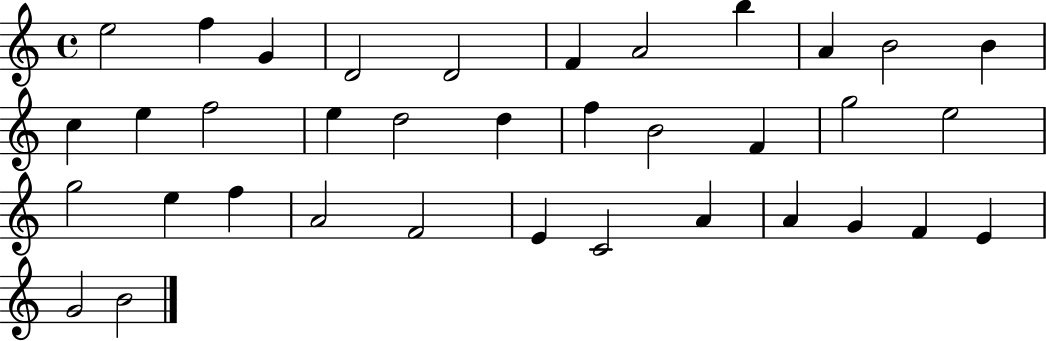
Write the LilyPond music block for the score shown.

{
  \clef treble
  \time 4/4
  \defaultTimeSignature
  \key c \major
  e''2 f''4 g'4 | d'2 d'2 | f'4 a'2 b''4 | a'4 b'2 b'4 | \break c''4 e''4 f''2 | e''4 d''2 d''4 | f''4 b'2 f'4 | g''2 e''2 | \break g''2 e''4 f''4 | a'2 f'2 | e'4 c'2 a'4 | a'4 g'4 f'4 e'4 | \break g'2 b'2 | \bar "|."
}